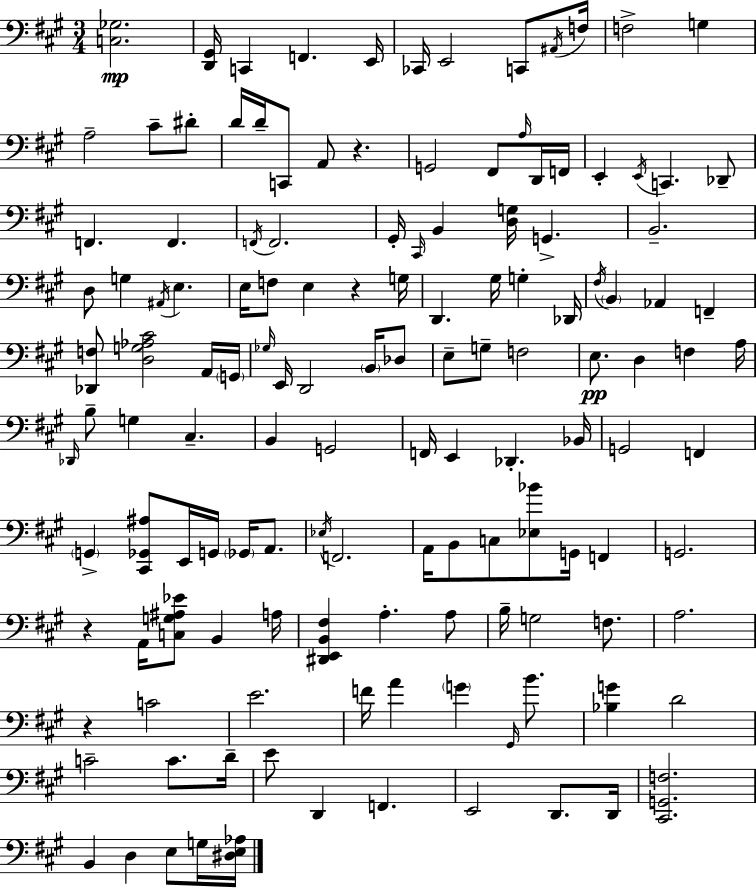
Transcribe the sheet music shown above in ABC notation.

X:1
T:
M:3/4
L:1/8
K:A clef=bass
!mp![=C,_G,]6 | [D,,G,,]/2 =C,,2 =F,,3 E,,/2 | _C,,/2 E,,4 =C,, {/^A,,/2} =F,/2 | !accent!=F,4 =G,2 |
!tenuto!A,4 !tenuto!C .^D | D/2 !tenuto!D/2 =C,, A,, z3 | =G,,4 F,, {A,/2} D,,/2 =F,,/2 | .E,,2 {/E,,/2} =C,,3 !tenuto!_D,, |
=F,,3 =F,,3 | {/=F,,/2} =F,,6 | .G,,/2 {C,,/2} B,,2 [D,=G,]/2 !accent!=G,,3 | !tenuto!B,,6 |
D, =G,2 {/^A,,/2} E,3 | E,/2 =F, E,2 z2 =G,/2 | D,,3 G,/2 .=G,2 _D,,/2 | {/F,/2} B,,2 _A,,2 !tenuto!=F,,2 |
[_D,,=F,] [=D,=G,_A,C]4 =A,,/2 =G,,/2 | {_G,/2} E,,/2 D,,4 B,,/2 _D, | !tenuto!E, !tenuto!=G, =F,4 | !pp!E,3/2 D,2 =F,2 A,/2 |
{_D,,/2} !tenuto!B, =G,2 !tenuto!C,3 | B,,2 =G,,4 | =F,,/2 E,,2 ._D,,3 _B,,/2 | =G,,4 =F,,2 |
!accent!=G,,2 [C,,_G,,^A,] E,,/2 =G,,/2 _G,,/2 =A,,3/2 | {/_E,/2} =F,,6 | A,,/2 B,, =C, [_E,_B] =G,,/2 =F,,2 | =G,,6 |
z2 A,,/2 [=C,=G,^A,_E] B,,2 =A,/2 | [^D,,E,,B,,F,]2 .A,3 A, | !tenuto!B,/2 =G,4 =F,3/2 | A,6 |
z2 =C4 | E6 | =F/2 A2 =G2 {^G,,/2} B3/2 | [_B,=G]2 D4 |
!tenuto!=C4 =C3/2 !tenuto!D/2 | E D,,2 =F,,3 | E,,4 D,,3/2 D,,/2 | [C,,=G,,=F,]6 |
B,,2 D,2 E, =G,/2 [^D,E,_A,]/2 |]